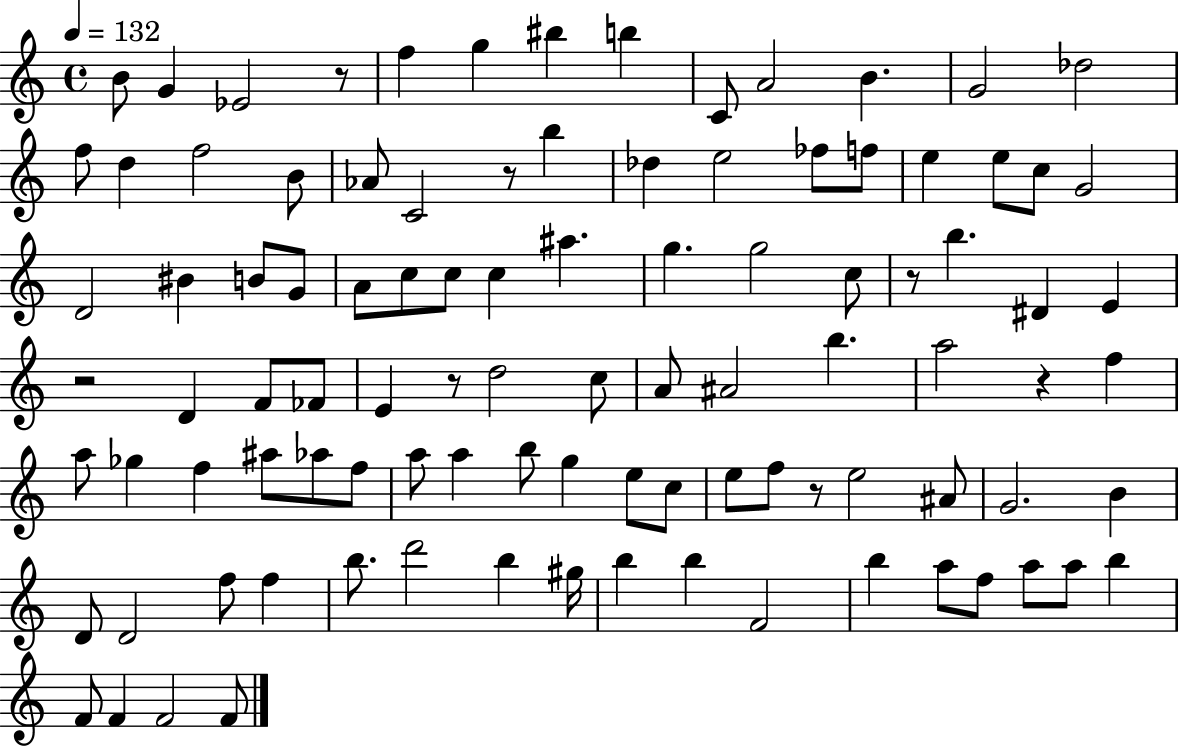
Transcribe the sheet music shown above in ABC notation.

X:1
T:
M:C
L:1/8
Q:1/4=132
K:C
B G2 _E4 z | f2 g2 ^b2 =b2 | C A4 B3 | G4 _d4 |
f d2 f4 B | _A C4 z b2 | _d2 e4 _f =f | e2 e c G4 |
D4 ^B2 =B G | A c c c2 ^a3 | g3 g4 c | z b3 ^D2 E2 |
z4 D2 F _F | E2 z d4 c | A ^A4 b3 | a4 z2 f2 |
a _g2 f2 ^a _a f | a a2 b g2 e c | e f z e4 ^A | G6 B2 |
D D4 f f2 | b3/2 d'4 b2 ^g/2 | b2 b2 F4 | b2 a f a a b2 |
F F2 F4 F |]